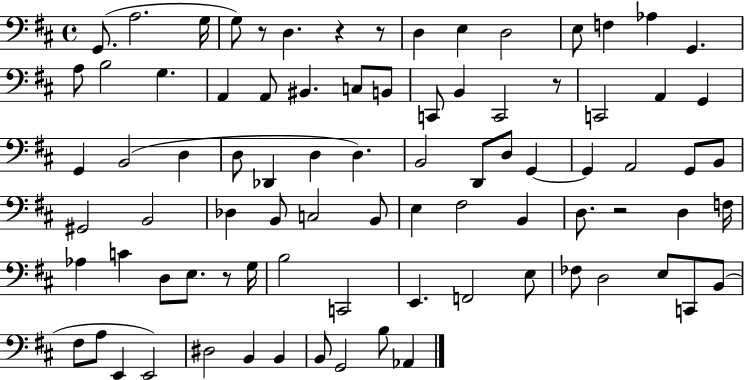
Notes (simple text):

G2/e. A3/h. G3/s G3/e R/e D3/q. R/q R/e D3/q E3/q D3/h E3/e F3/q Ab3/q G2/q. A3/e B3/h G3/q. A2/q A2/e B#2/q. C3/e B2/e C2/e B2/q C2/h R/e C2/h A2/q G2/q G2/q B2/h D3/q D3/e Db2/q D3/q D3/q. B2/h D2/e D3/e G2/q G2/q A2/h G2/e B2/e G#2/h B2/h Db3/q B2/e C3/h B2/e E3/q F#3/h B2/q D3/e. R/h D3/q F3/s Ab3/q C4/q D3/e E3/e. R/e G3/s B3/h C2/h E2/q. F2/h E3/e Fb3/e D3/h E3/e C2/e B2/e F#3/e A3/e E2/q E2/h D#3/h B2/q B2/q B2/e G2/h B3/e Ab2/q